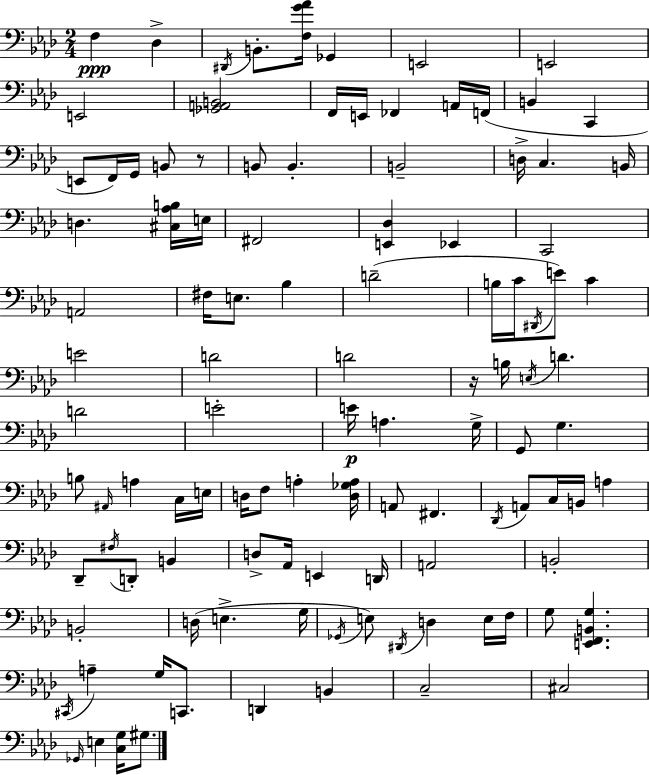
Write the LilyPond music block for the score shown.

{
  \clef bass
  \numericTimeSignature
  \time 2/4
  \key aes \major
  f4\ppp des4-> | \acciaccatura { dis,16 } b,8.-. <f g' aes'>16 ges,4 | e,2 | e,2 | \break e,2 | <ges, a, b,>2 | f,16 e,16 fes,4 a,16 f,16( | b,4 c,4 | \break e,8 f,16) g,16 b,8 r8 | b,8 b,4.-. | b,2-- | d16-> c4. b,16 | \break d4. <cis aes b>16 e16 | fis,2 | <e, des>4 ees,4 | c,2 | \break a,2 | fis16 e8. bes4 | d'2--( | b16 c'16 \acciaccatura { dis,16 }) e'8 c'4 | \break e'2 | d'2 | d'2 | r16 b16 \acciaccatura { e16 } d'4. | \break d'2 | e'2-. | e'16\p a4. g16-> | g,8 g4. | \break b8 \grace { ais,16 } a4 c16 e16 | d16 f8 a4-. <d ges a>16 | a,8 fis,4. | \acciaccatura { des,16 } a,8 c16 b,16 a4 | \break des,8-- \acciaccatura { fis16 } d,8-. b,4 | d8-> aes,16 e,4 d,16 | a,2 | b,2-. | \break b,2-. | d16( e4.-> g16 | \acciaccatura { ges,16 } e8) \acciaccatura { dis,16 } d4 e16 f16 | g8 <e, f, b, g>4. | \break \acciaccatura { cis,16 } a4-- g16 c,8. | d,4 b,4 | c2-- | cis2 | \break \grace { ges,16 } e4 <c g>16 gis8. | \bar "|."
}